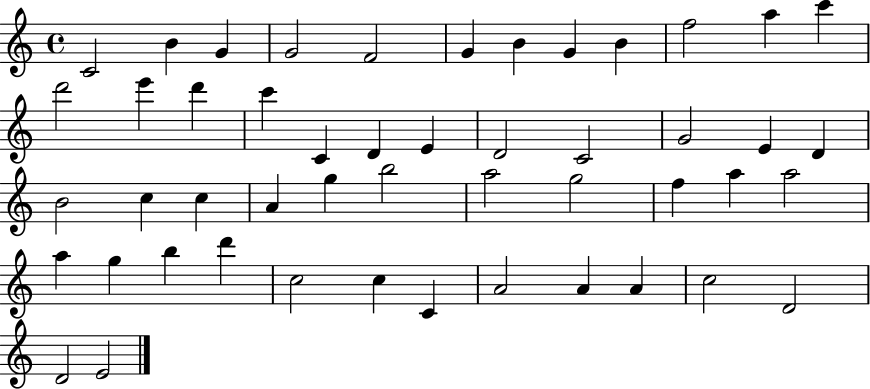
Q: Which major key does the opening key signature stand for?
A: C major